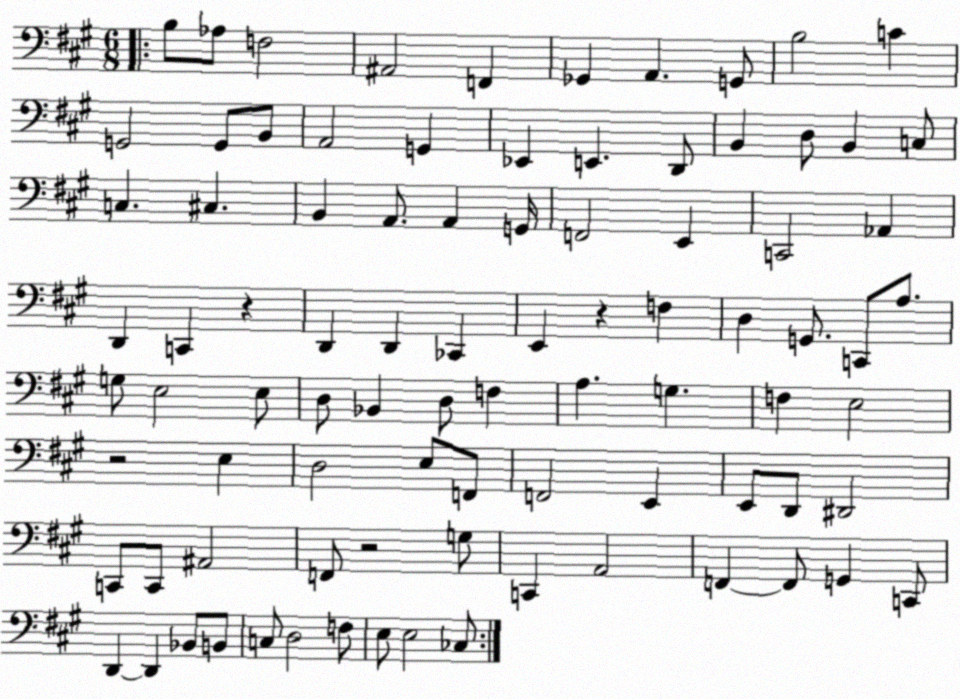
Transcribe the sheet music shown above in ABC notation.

X:1
T:
M:6/8
L:1/8
K:A clef=bass
|: B, _A, =F,4 | ^A,,4 =F,,2 | _G,,2 A,,3 =G,, | B,4 =C2 |
=G,,4 =G,, B,, | A,,4 =G,,2 | _E,,2 =E,,3 D,, | B,,2 D, B,,2 =C, |
=C,3 ^C,3 | B,,2 A,,3/2 A,,2 =G,,/2 | =F,,4 E,,2 | =C,,4 _A,,2 |
D,,2 =C,,2 z2 | D,,2 D,,2 _C,,2 | E,,2 z2 =F,2 | D,2 =G,,3/2 =C,, A,3/2 |
=G, E,4 E, | D, _B,,2 D, =F,2 | A,3 =G,3 | =F,2 E,4 |
z4 E,2 | D,4 E, =F,, | =F,,4 E,,2 | E,, D,, ^D,,4 |
=C,, =C,, ^A,,4 | =F,, z4 =G, | =C,,2 A,,4 | =F,,2- =F,, =G,,2 =C,, |
D,,2- D,,2 _B,, =B,, | =C, D,4 =F, | E, E,4 _C, :|